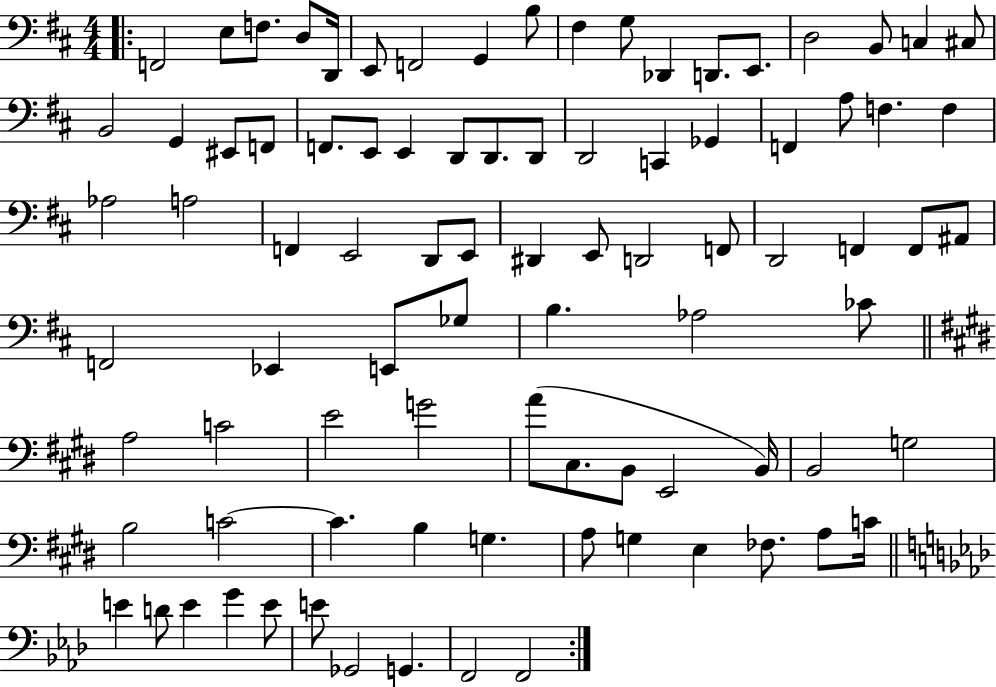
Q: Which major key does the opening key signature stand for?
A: D major